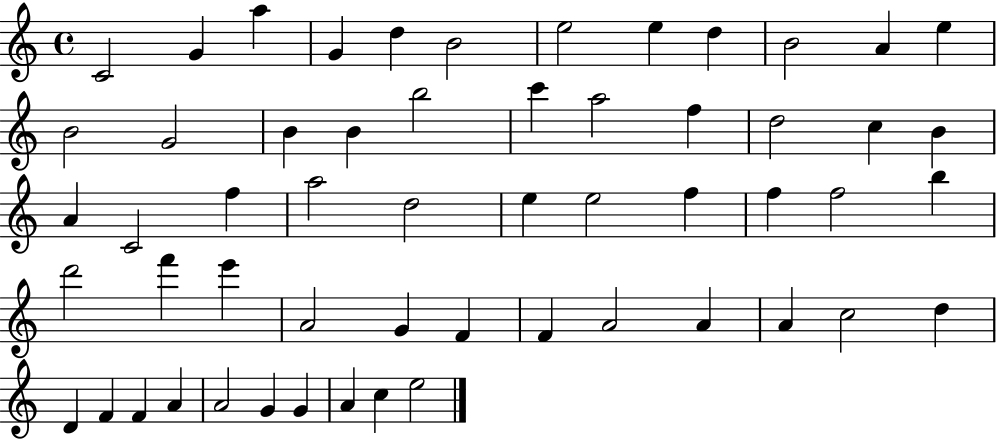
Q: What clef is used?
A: treble